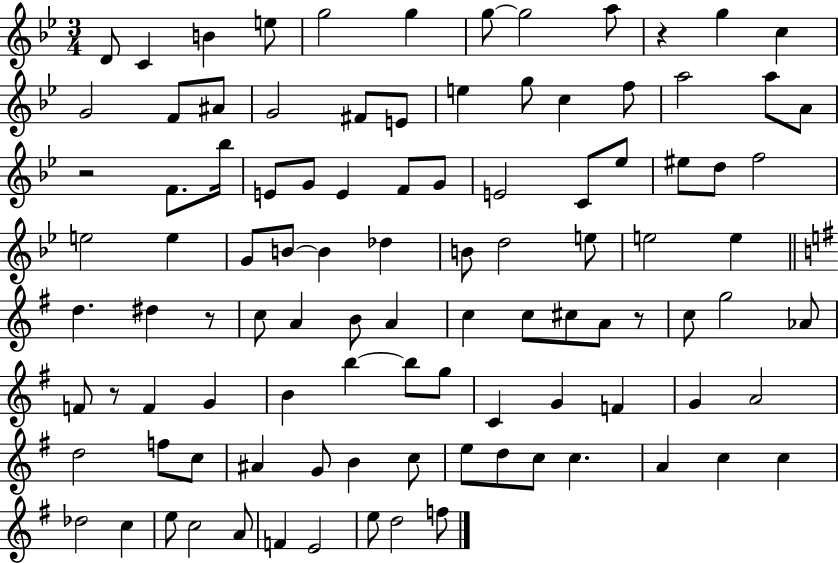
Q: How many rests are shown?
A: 5